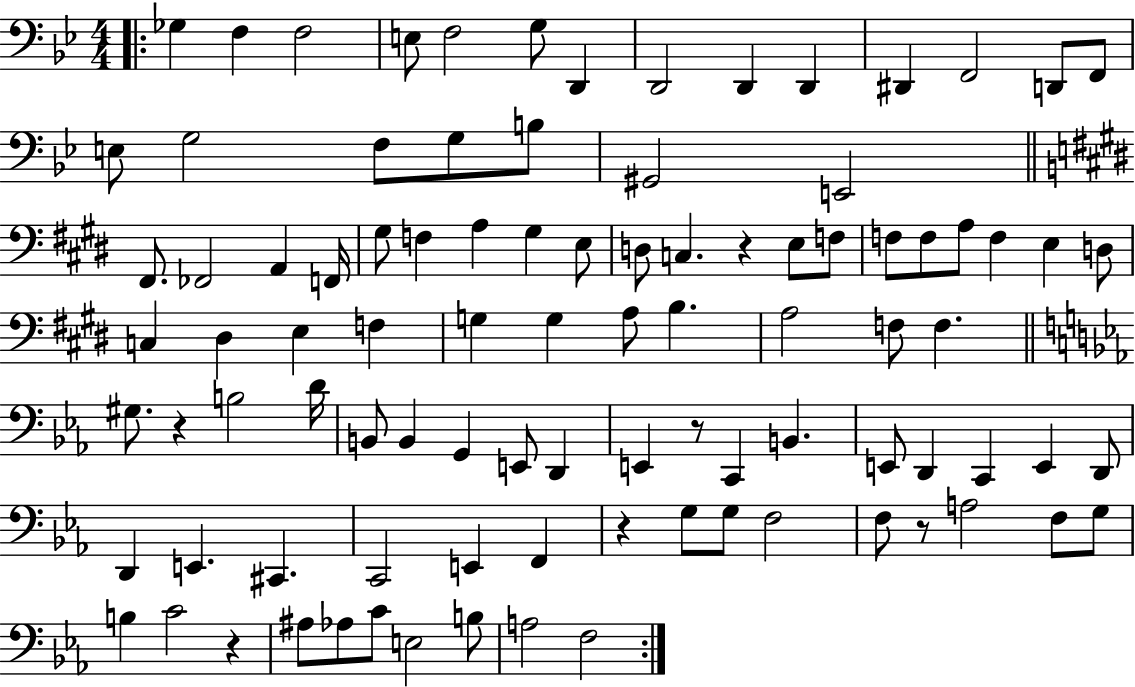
Gb3/q F3/q F3/h E3/e F3/h G3/e D2/q D2/h D2/q D2/q D#2/q F2/h D2/e F2/e E3/e G3/h F3/e G3/e B3/e G#2/h E2/h F#2/e. Fb2/h A2/q F2/s G#3/e F3/q A3/q G#3/q E3/e D3/e C3/q. R/q E3/e F3/e F3/e F3/e A3/e F3/q E3/q D3/e C3/q D#3/q E3/q F3/q G3/q G3/q A3/e B3/q. A3/h F3/e F3/q. G#3/e. R/q B3/h D4/s B2/e B2/q G2/q E2/e D2/q E2/q R/e C2/q B2/q. E2/e D2/q C2/q E2/q D2/e D2/q E2/q. C#2/q. C2/h E2/q F2/q R/q G3/e G3/e F3/h F3/e R/e A3/h F3/e G3/e B3/q C4/h R/q A#3/e Ab3/e C4/e E3/h B3/e A3/h F3/h